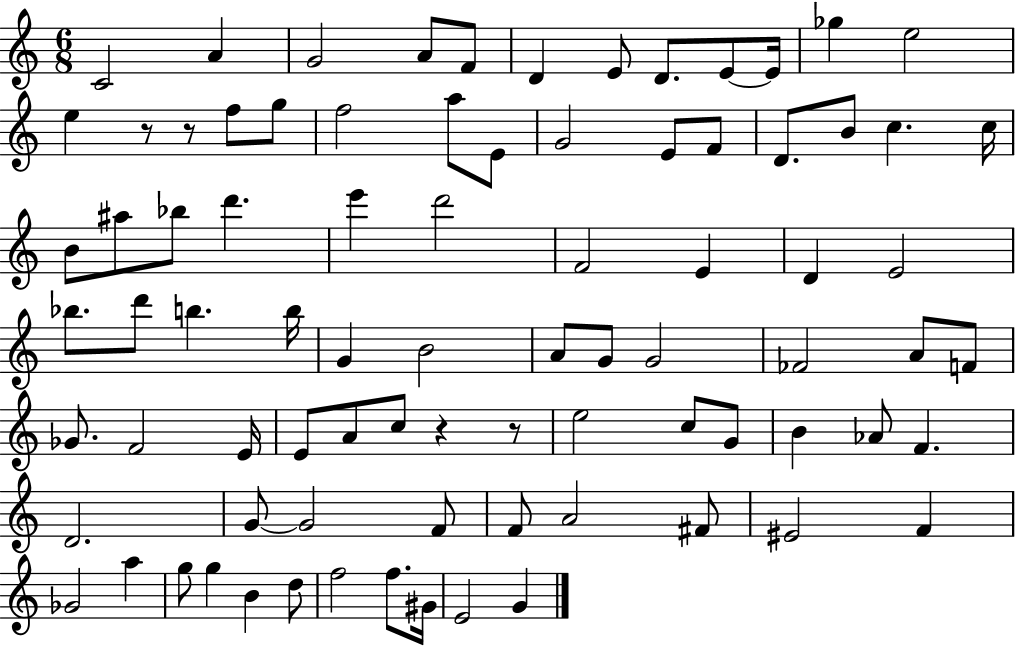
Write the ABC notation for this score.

X:1
T:
M:6/8
L:1/8
K:C
C4 A2 | G4 A F | D2 E D3/2 E- E/2 | _g2 e4 |
e2 z z f g | f4 a E | G4 E F | D3/2 B c3 c/2 |
B ^a _b d'3 | e'2 d'4 | F4 E2 | D2 E4 |
_b3/2 d' =b3 =b/2 | G2 B4 | A G G4 | _F4 A =F |
_G3/2 F4 E/2 | E A c z2 z | e4 c G | B2 _A F3 |
D6 | G- G4 F | F A4 ^F | ^E4 F2 |
_G4 a2 | g g2 B2 d | f4 f3/2 ^G/2 | E4 G2 |]